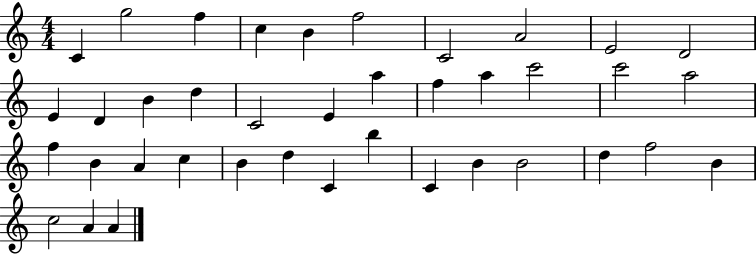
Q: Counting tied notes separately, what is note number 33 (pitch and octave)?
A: B4